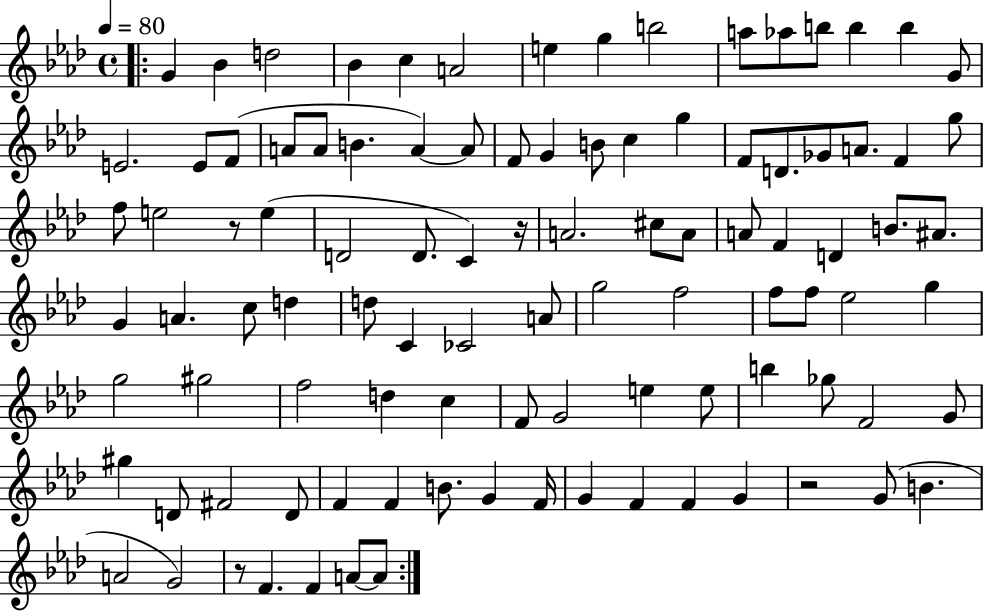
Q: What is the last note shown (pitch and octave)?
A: A4